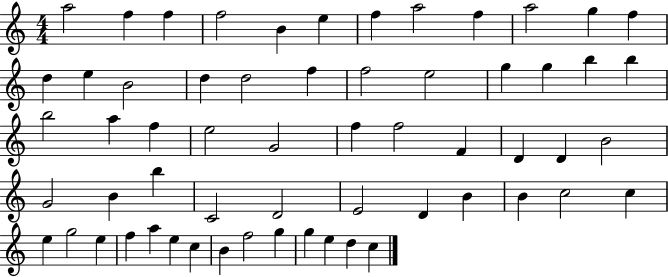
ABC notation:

X:1
T:
M:4/4
L:1/8
K:C
a4 f2 f2 | f4 B2 e2 | f2 a4 f2 | a4 g2 f2 |
d2 e2 B4 | d2 d4 f2 | f4 e4 | g2 g2 b2 b2 |
b4 a2 f2 | e4 G4 | f2 f4 F2 | D2 D2 B4 |
G4 B2 b2 | C4 D4 | E4 D2 B2 | B2 c4 c2 |
e2 g4 e2 | f2 a2 e2 c2 | B2 f4 g2 | g2 e2 d2 c2 |]